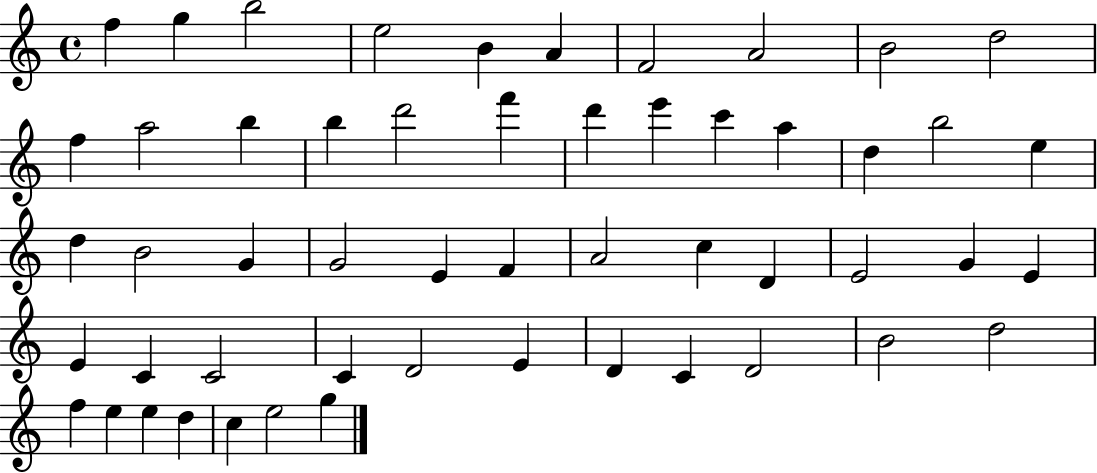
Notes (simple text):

F5/q G5/q B5/h E5/h B4/q A4/q F4/h A4/h B4/h D5/h F5/q A5/h B5/q B5/q D6/h F6/q D6/q E6/q C6/q A5/q D5/q B5/h E5/q D5/q B4/h G4/q G4/h E4/q F4/q A4/h C5/q D4/q E4/h G4/q E4/q E4/q C4/q C4/h C4/q D4/h E4/q D4/q C4/q D4/h B4/h D5/h F5/q E5/q E5/q D5/q C5/q E5/h G5/q